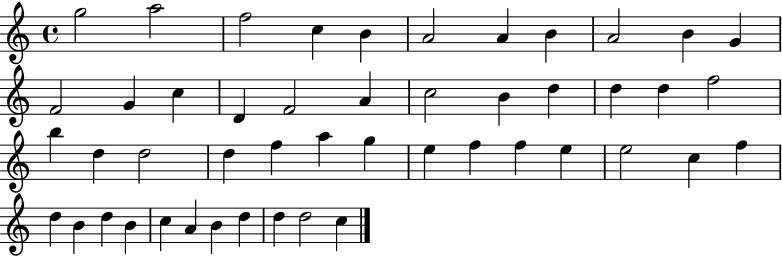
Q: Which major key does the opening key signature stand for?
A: C major